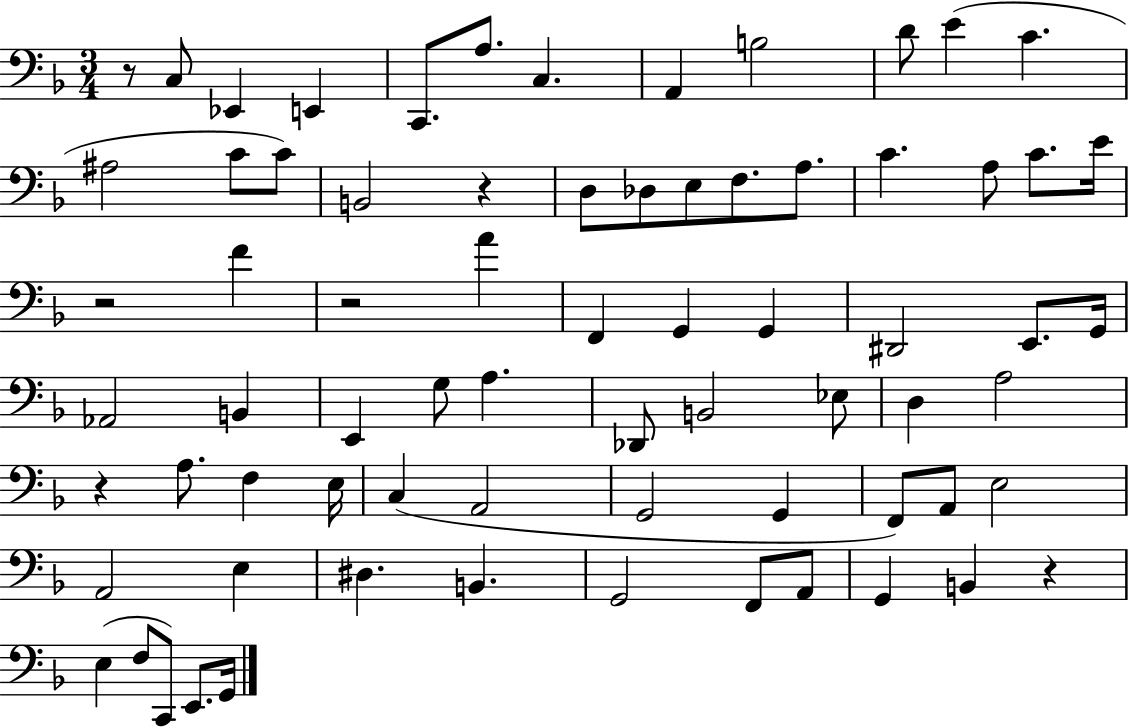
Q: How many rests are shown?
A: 6